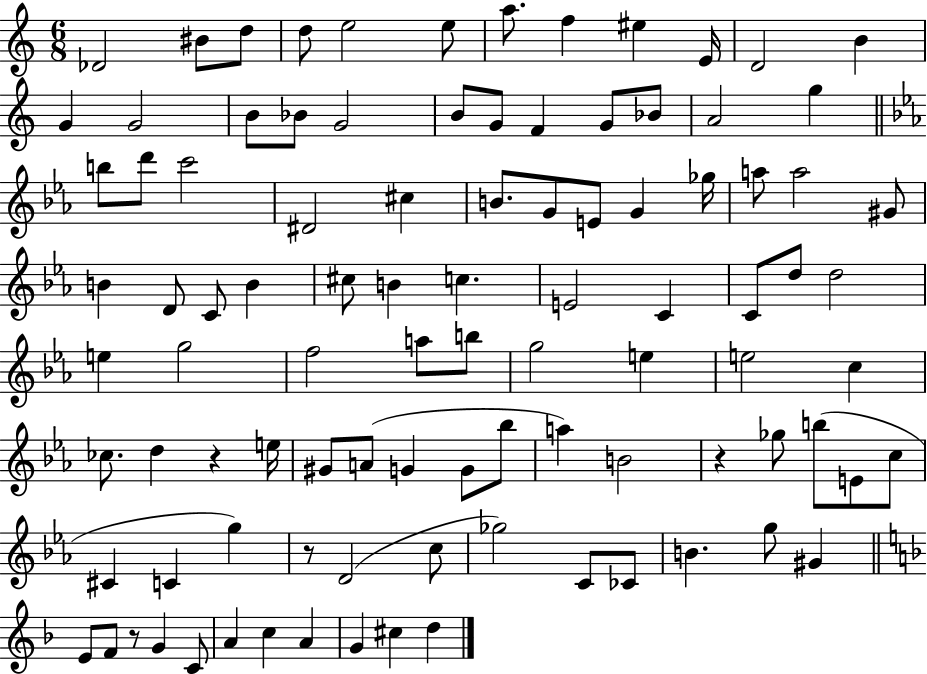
Db4/h B#4/e D5/e D5/e E5/h E5/e A5/e. F5/q E#5/q E4/s D4/h B4/q G4/q G4/h B4/e Bb4/e G4/h B4/e G4/e F4/q G4/e Bb4/e A4/h G5/q B5/e D6/e C6/h D#4/h C#5/q B4/e. G4/e E4/e G4/q Gb5/s A5/e A5/h G#4/e B4/q D4/e C4/e B4/q C#5/e B4/q C5/q. E4/h C4/q C4/e D5/e D5/h E5/q G5/h F5/h A5/e B5/e G5/h E5/q E5/h C5/q Cb5/e. D5/q R/q E5/s G#4/e A4/e G4/q G4/e Bb5/e A5/q B4/h R/q Gb5/e B5/e E4/e C5/e C#4/q C4/q G5/q R/e D4/h C5/e Gb5/h C4/e Cb4/e B4/q. G5/e G#4/q E4/e F4/e R/e G4/q C4/e A4/q C5/q A4/q G4/q C#5/q D5/q